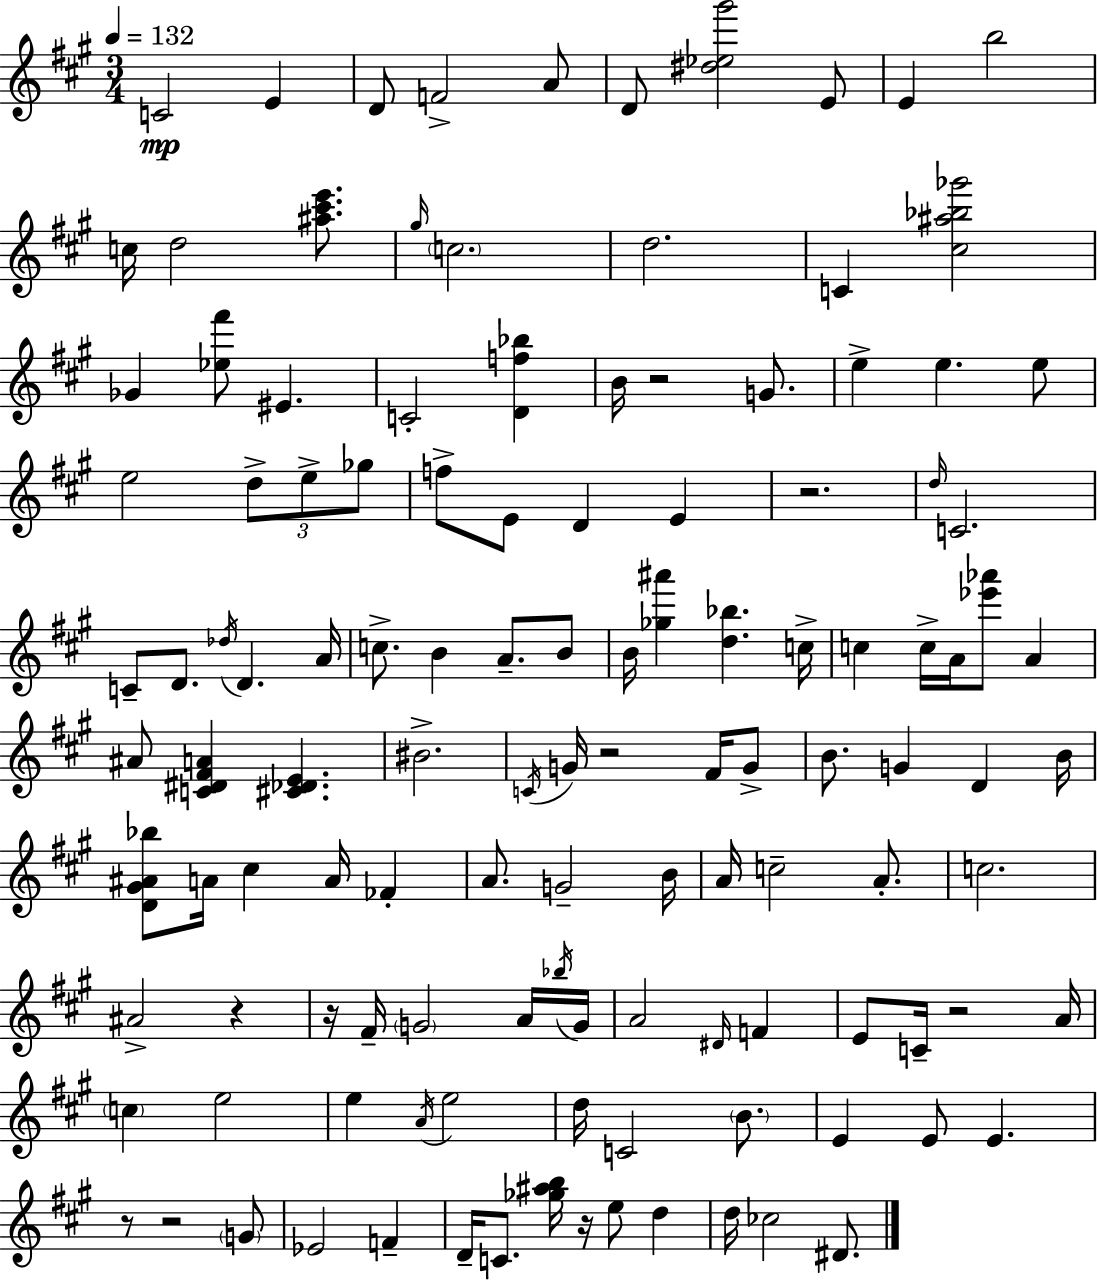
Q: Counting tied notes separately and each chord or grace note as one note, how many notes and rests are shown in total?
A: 123